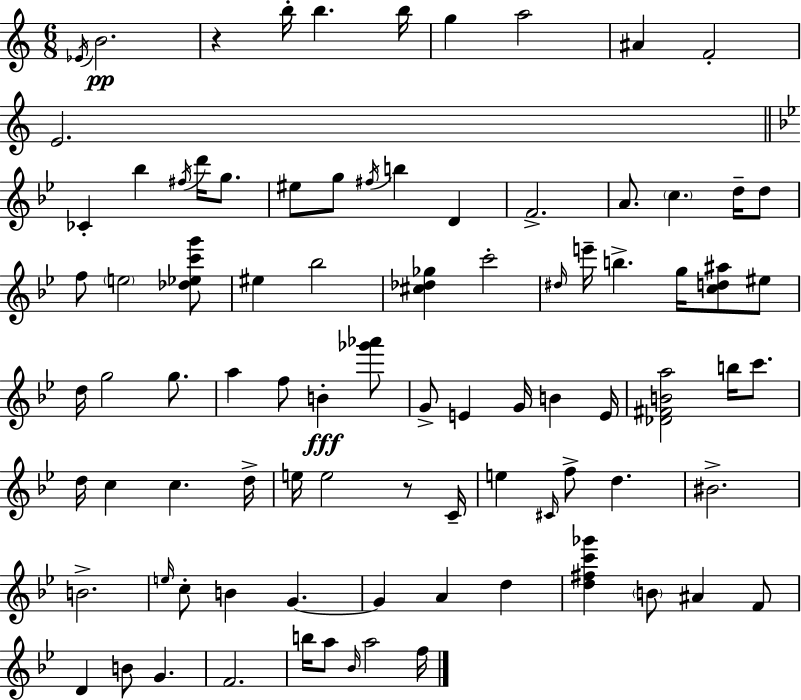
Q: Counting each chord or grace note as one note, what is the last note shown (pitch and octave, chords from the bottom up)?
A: F5